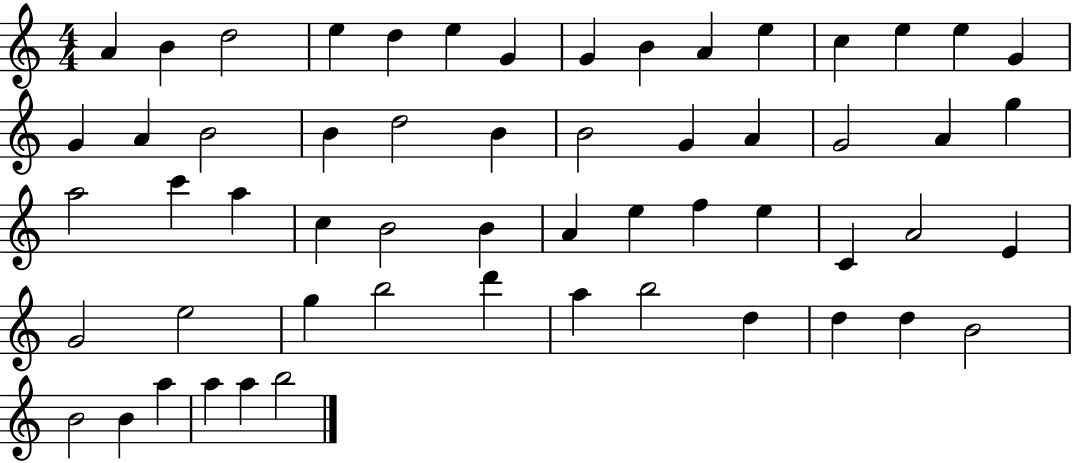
A4/q B4/q D5/h E5/q D5/q E5/q G4/q G4/q B4/q A4/q E5/q C5/q E5/q E5/q G4/q G4/q A4/q B4/h B4/q D5/h B4/q B4/h G4/q A4/q G4/h A4/q G5/q A5/h C6/q A5/q C5/q B4/h B4/q A4/q E5/q F5/q E5/q C4/q A4/h E4/q G4/h E5/h G5/q B5/h D6/q A5/q B5/h D5/q D5/q D5/q B4/h B4/h B4/q A5/q A5/q A5/q B5/h